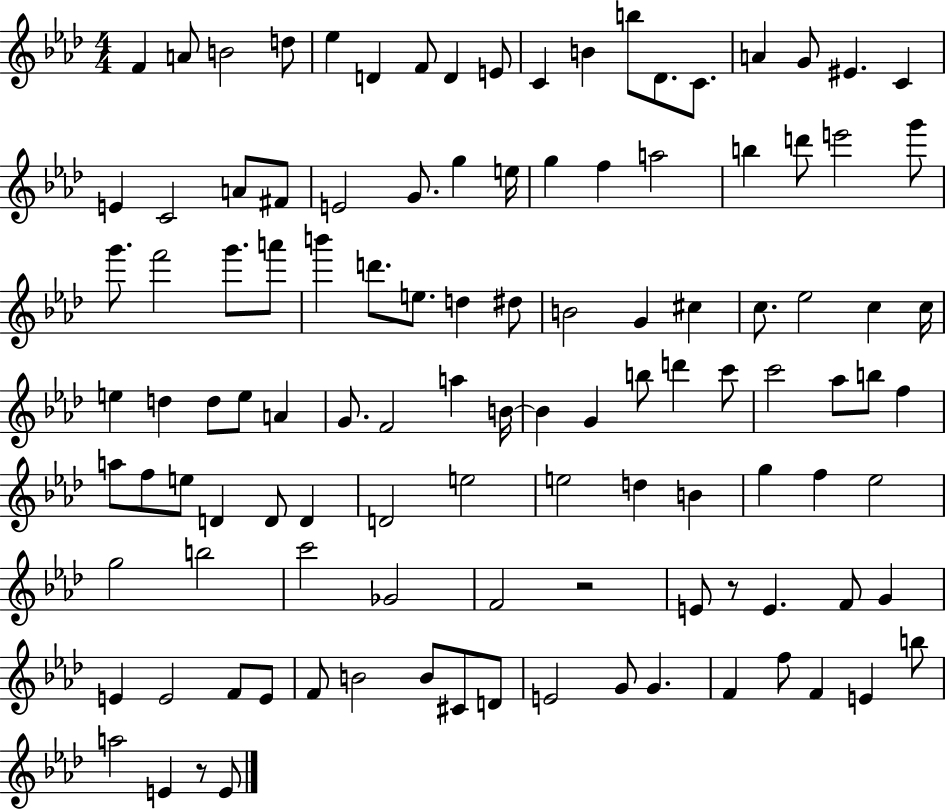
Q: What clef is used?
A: treble